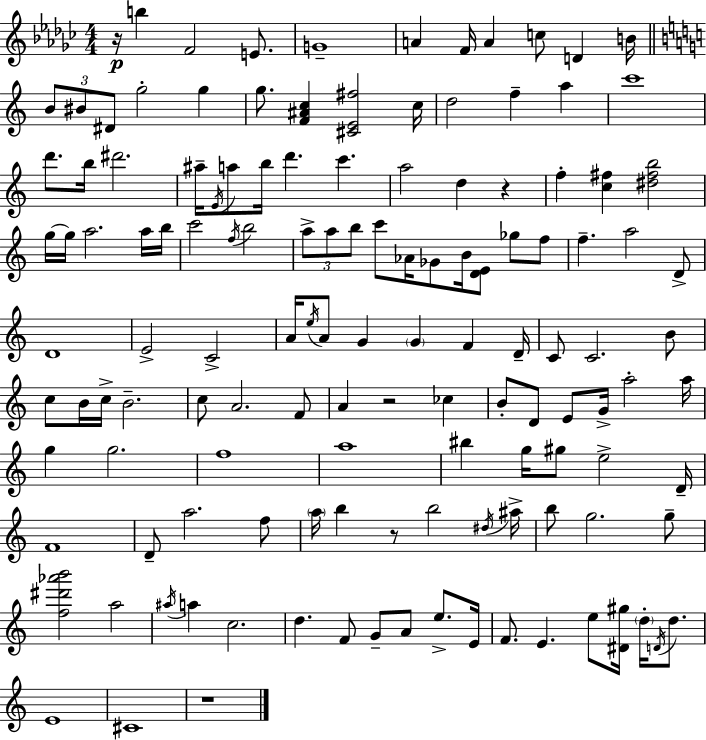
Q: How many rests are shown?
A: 5